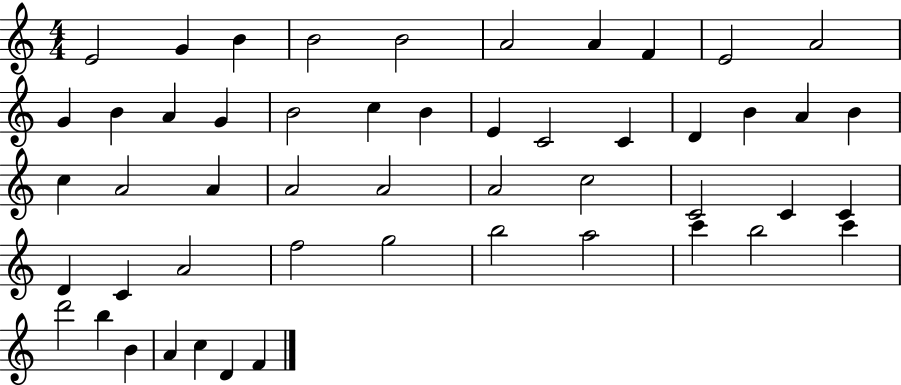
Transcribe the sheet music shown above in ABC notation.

X:1
T:
M:4/4
L:1/8
K:C
E4 G2 B2 | B4 B4 | A4 A2 F2 | E4 A4 |
G2 B2 A2 G2 | B4 c2 B2 | E2 C4 C2 | D2 B2 A2 B2 |
c2 A4 A2 | A4 A4 | A4 c4 | C4 C2 C2 |
D2 C2 A4 | f4 g4 | b4 a4 | c'2 b4 c'2 |
d'4 b2 B2 | A2 c2 D2 F2 |]